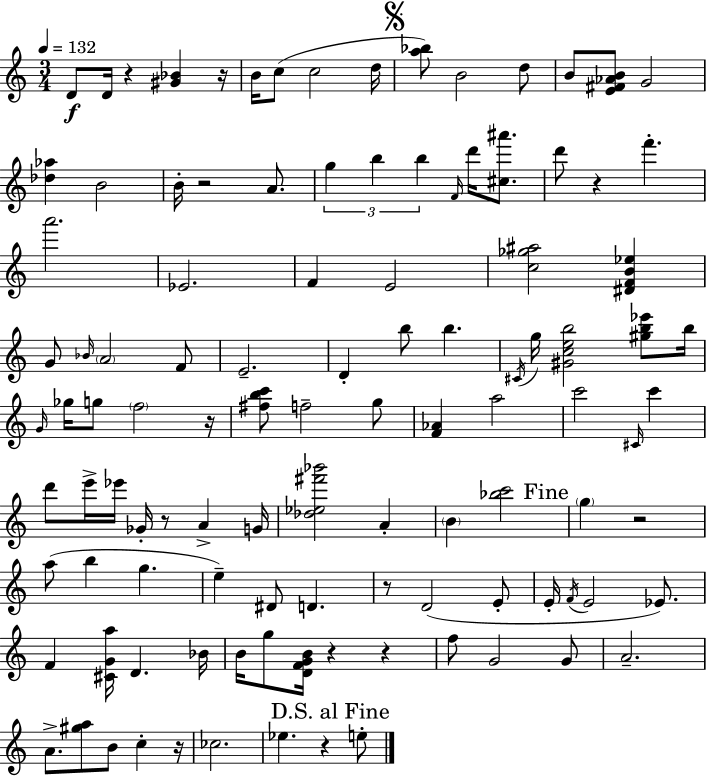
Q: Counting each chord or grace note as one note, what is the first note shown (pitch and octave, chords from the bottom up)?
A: D4